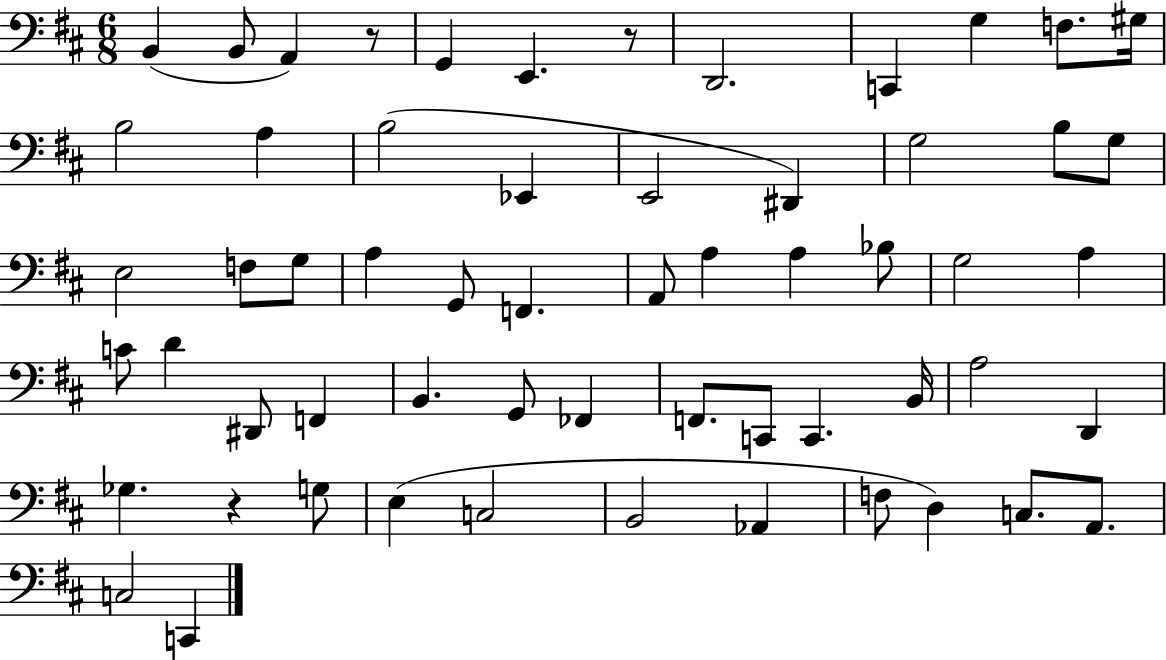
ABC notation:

X:1
T:
M:6/8
L:1/8
K:D clef=bass
(B,,2 B,, A,,2) z | G,,2 E,,3 z | D,,6 | =C,,2 G,2 =F,3/2 ^G,/2 |
B,4 A,2 | (B,4 _E,,2 | E,,4 ^D,,2) | G,4 B, G, |
E,4 =F, G, | A,2 G,, =F,,3 | A,, A,2 A,2 _B, | G,4 A,2 |
=C D2 ^D,, =F,,2 | B,,3 G,, _F,,2 | =F,,3/2 =C,, =C,,3 B,,/2 | A,4 D,,2 |
_G,3 z2 =G, | (E,2 =C,4 | B,,4 _A,,2 | =F, D,2) =C,3/2 A,,3/2 |
=C,4 =C,,2 |]